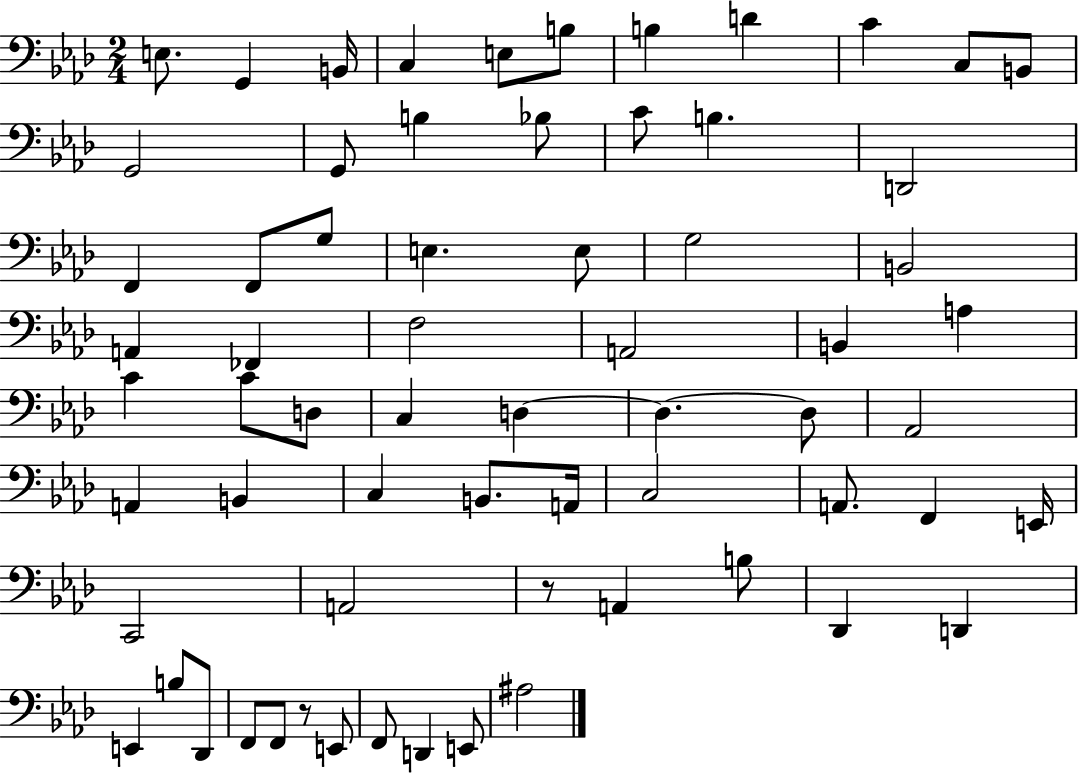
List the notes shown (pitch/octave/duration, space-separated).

E3/e. G2/q B2/s C3/q E3/e B3/e B3/q D4/q C4/q C3/e B2/e G2/h G2/e B3/q Bb3/e C4/e B3/q. D2/h F2/q F2/e G3/e E3/q. E3/e G3/h B2/h A2/q Fb2/q F3/h A2/h B2/q A3/q C4/q C4/e D3/e C3/q D3/q D3/q. D3/e Ab2/h A2/q B2/q C3/q B2/e. A2/s C3/h A2/e. F2/q E2/s C2/h A2/h R/e A2/q B3/e Db2/q D2/q E2/q B3/e Db2/e F2/e F2/e R/e E2/e F2/e D2/q E2/e A#3/h